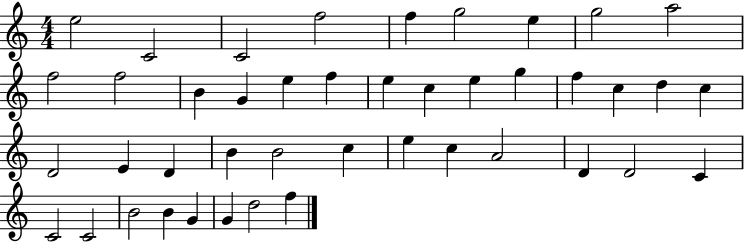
X:1
T:
M:4/4
L:1/8
K:C
e4 C4 | C4 f4 | f2 g4 e2 | g4 a4 |
f4 f4 | B2 G2 e2 f2 | e2 c2 e2 g2 | f2 c2 d2 c2 |
D4 E2 D2 | B2 B4 c2 | e2 c2 A4 | D2 D4 C2 |
C4 C4 | B4 B2 G2 | G2 d4 f2 |]